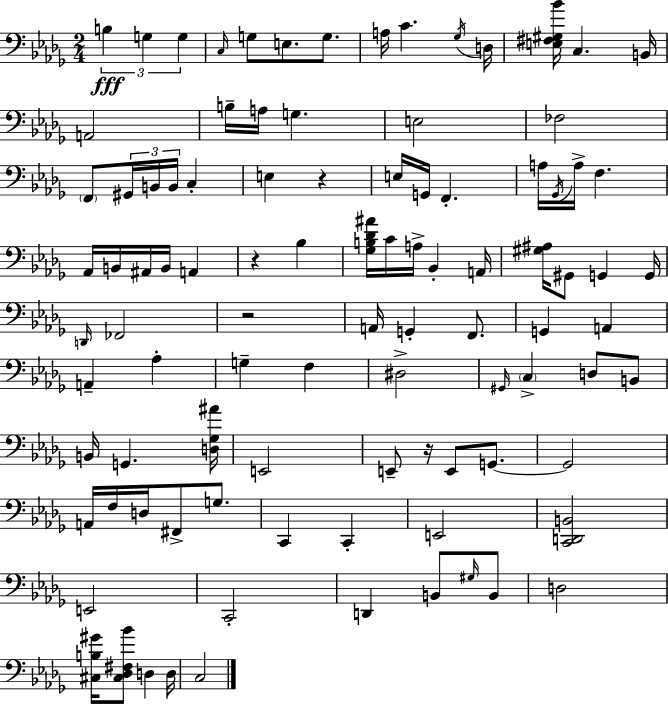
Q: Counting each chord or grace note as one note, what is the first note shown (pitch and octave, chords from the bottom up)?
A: B3